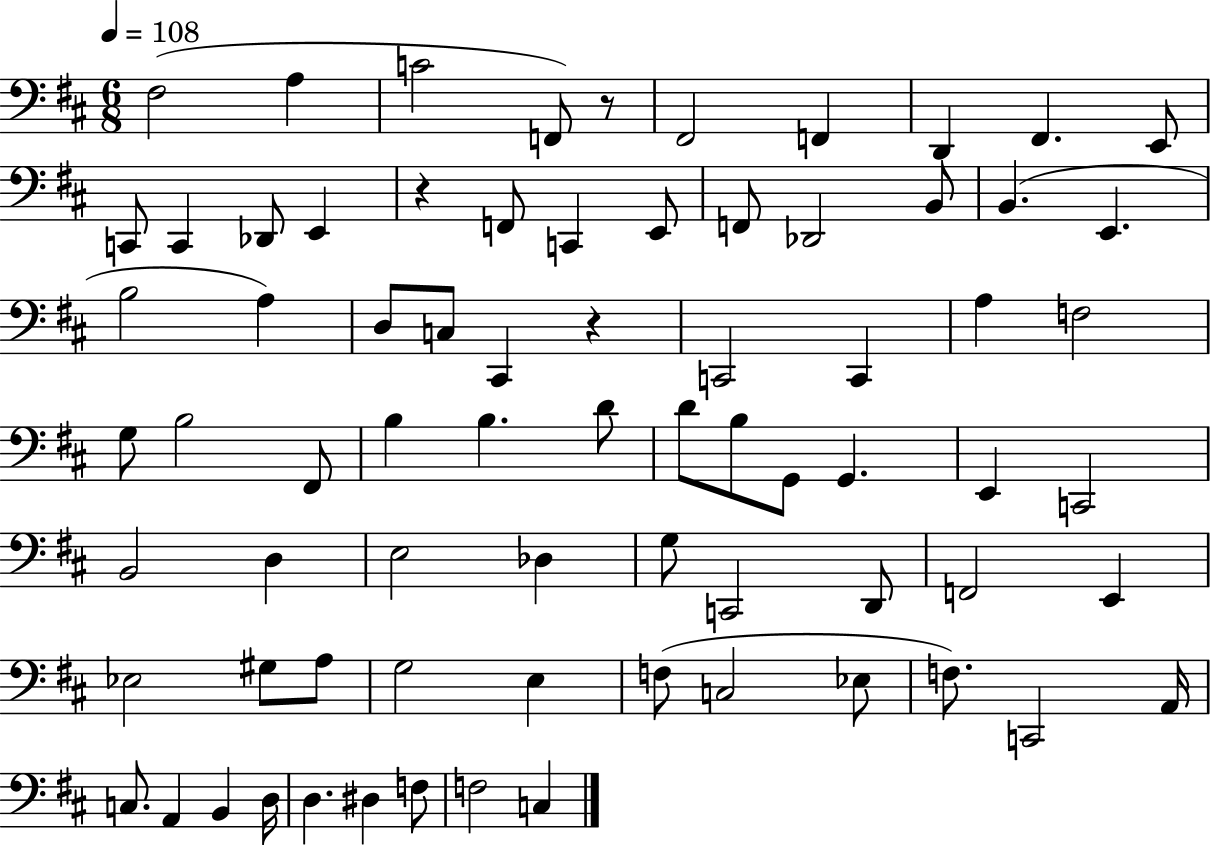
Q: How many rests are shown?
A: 3